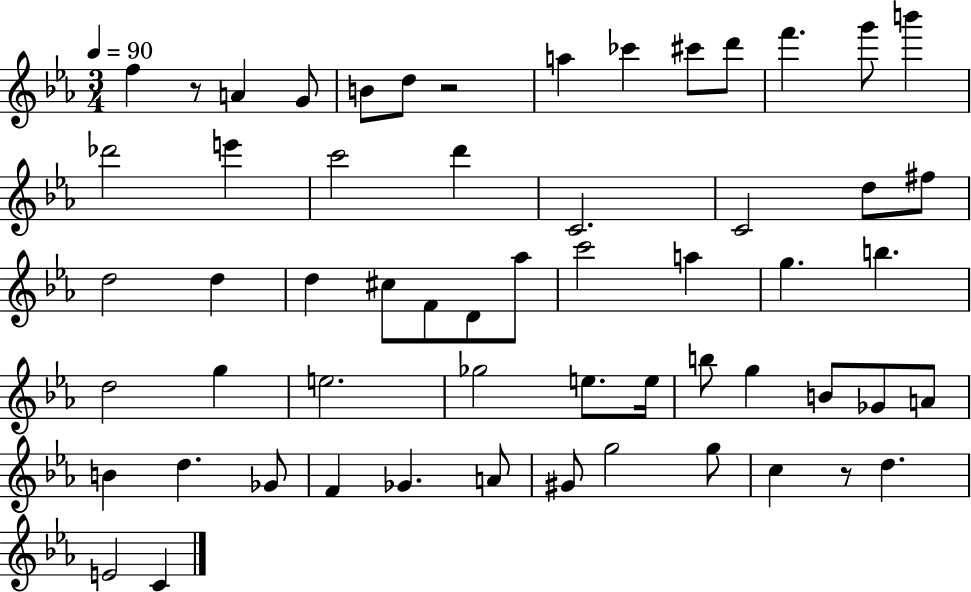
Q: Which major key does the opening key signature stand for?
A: Eb major